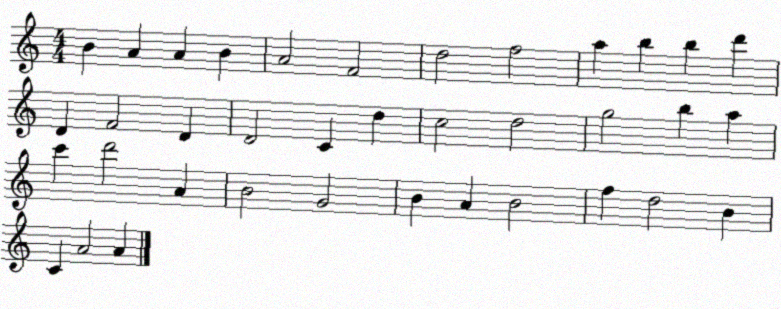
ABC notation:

X:1
T:
M:4/4
L:1/8
K:C
B2 A2 A2 B2 | A4 F4 | d4 f4 | a2 b2 b2 d'2 |
D2 F4 D2 | D4 C2 d2 | c4 d4 | g4 b2 a2 |
c'2 d'4 A2 | B4 G4 | B2 A2 B4 | f2 d4 B2 |
C2 A4 A2 |]